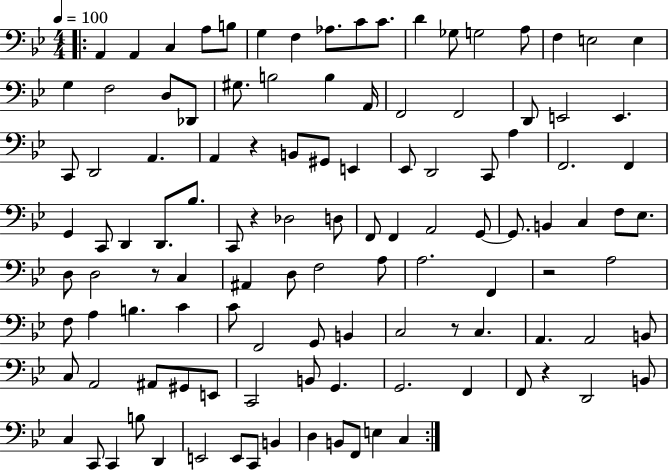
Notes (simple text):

A2/q A2/q C3/q A3/e B3/e G3/q F3/q Ab3/e. C4/e C4/e. D4/q Gb3/e G3/h A3/e F3/q E3/h E3/q G3/q F3/h D3/e Db2/e G#3/e. B3/h B3/q A2/s F2/h F2/h D2/e E2/h E2/q. C2/e D2/h A2/q. A2/q R/q B2/e G#2/e E2/q Eb2/e D2/h C2/e A3/q F2/h. F2/q G2/q C2/e D2/q D2/e. Bb3/e. C2/e R/q Db3/h D3/e F2/e F2/q A2/h G2/e G2/e. B2/q C3/q F3/e Eb3/e. D3/e D3/h R/e C3/q A#2/q D3/e F3/h A3/e A3/h. F2/q R/h A3/h F3/e A3/q B3/q. C4/q C4/e F2/h G2/e B2/q C3/h R/e C3/q. A2/q. A2/h B2/e C3/e A2/h A#2/e G#2/e E2/e C2/h B2/e G2/q. G2/h. F2/q F2/e R/q D2/h B2/e C3/q C2/e C2/q B3/e D2/q E2/h E2/e C2/e B2/q D3/q B2/e F2/e E3/q C3/q